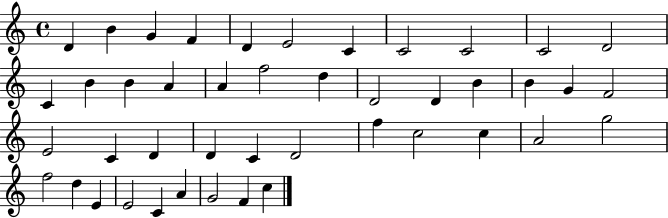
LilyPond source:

{
  \clef treble
  \time 4/4
  \defaultTimeSignature
  \key c \major
  d'4 b'4 g'4 f'4 | d'4 e'2 c'4 | c'2 c'2 | c'2 d'2 | \break c'4 b'4 b'4 a'4 | a'4 f''2 d''4 | d'2 d'4 b'4 | b'4 g'4 f'2 | \break e'2 c'4 d'4 | d'4 c'4 d'2 | f''4 c''2 c''4 | a'2 g''2 | \break f''2 d''4 e'4 | e'2 c'4 a'4 | g'2 f'4 c''4 | \bar "|."
}